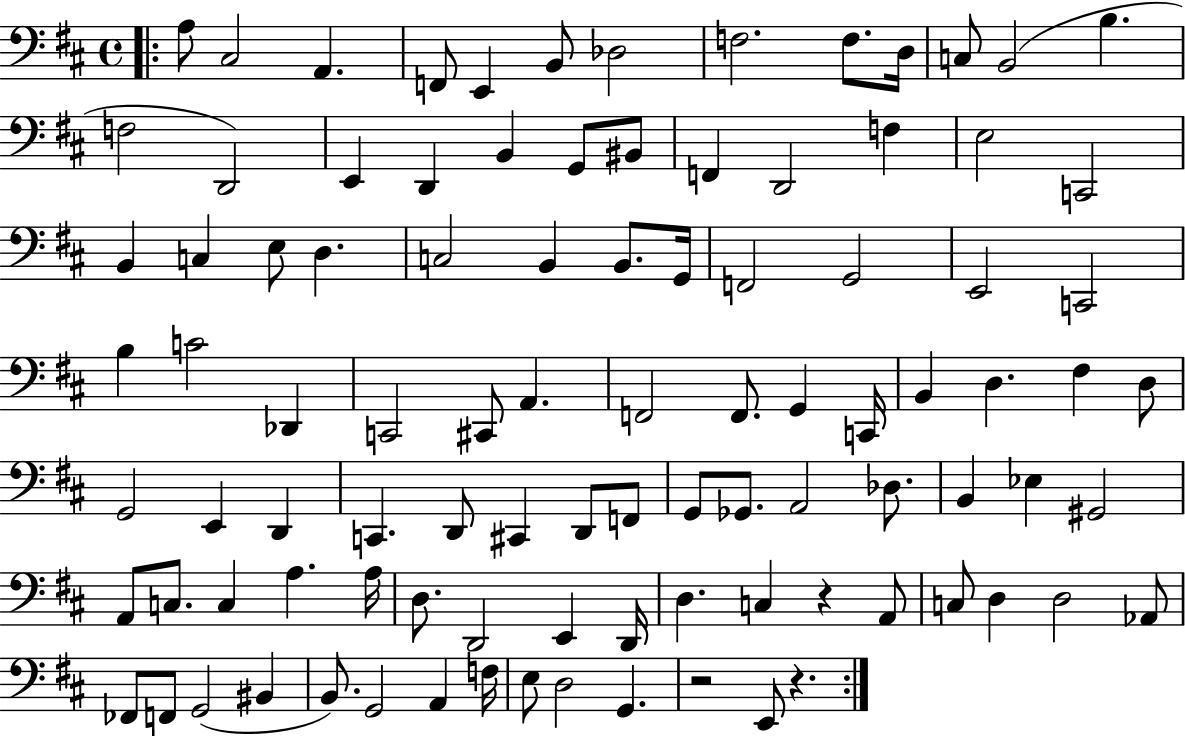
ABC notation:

X:1
T:
M:C
L:1/8
K:D clef=bass
|: A, C,4 A,,3 | =F,, E,,2 B,, _D,4 | =F,6 =F,3/2 D,/2 | =C, (B,,4 B,3 |
=F,4 D,,4) | E,,2 D,,2 B,,2 G,, ^B,, | =F,,2 D,,4 =F,2 | E,4 =C,,4 |
B,,2 =C,2 E, D,3 | =C,4 B,,2 B,,3/2 G,,/2 | =F,,4 G,,4 | E,,4 =C,,4 |
B,2 =C4 _D,,2 | =C,,4 ^C,, A,,3 | =F,,4 =F,,3/2 G,,2 =C,,/2 | B,,2 D,3 F,2 D, |
G,,4 E,,2 D,,2 | =C,,3 D,, ^C,,2 D,, =F,, | G,, _G,,3/2 A,,4 _D,3/2 | B,,2 _E,2 ^G,,4 |
A,, =C,3/2 =C,2 A,3 A,/2 | D,3/2 D,,4 E,,2 D,,/2 | D,3 =C,2 z2 A,, | =C, D,2 D,4 _A,, |
_F,, =F,, (G,,4 ^B,,2 | B,,3/2) G,,4 A,,2 =F,/2 | E, D,4 G,,3 | z4 E,, z3 :|